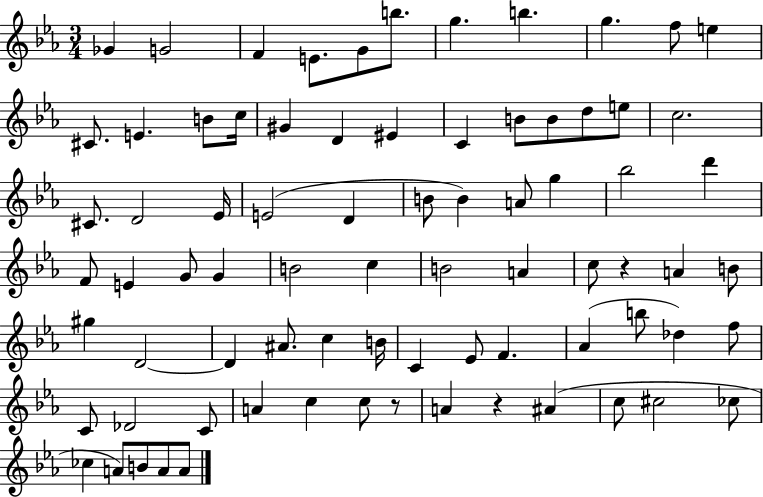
X:1
T:
M:3/4
L:1/8
K:Eb
_G2 =G4 | F2 =E3/2 G =b3/2 | g3 =b3 | g3 f =e2 |
^C3/2 =E3 =B =c/2 | ^G2 D2 ^E2 | C2 =B =B d =e | c6 |
^C3/2 D4 E/2 | (=E4 D2 | =B =B2) =A g2 | b4 d'2 |
F =E2 G G2 | =B4 c2 | =B4 =A2 | c z2 =A2 =B |
^g2 D4- | D2 ^A3/2 c2 =B/2 | C2 E F3 | (A2 =b _d2) f |
C _D4 C | =A2 c2 c z | =A2 z2 (^A2 | c ^c4 _c |
_c2 =A) =B =A =A |]